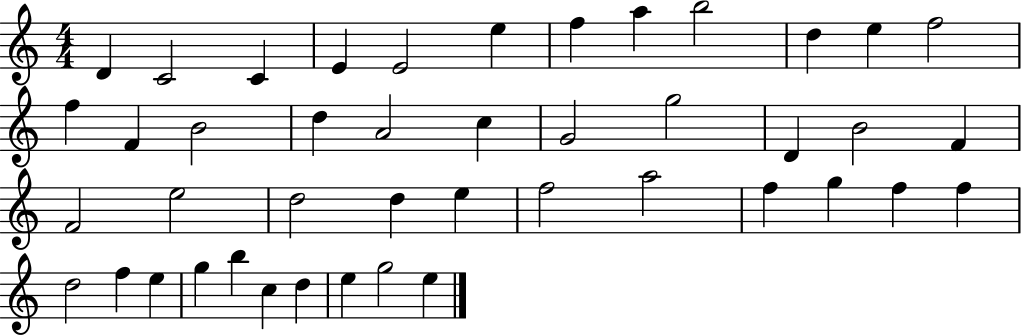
{
  \clef treble
  \numericTimeSignature
  \time 4/4
  \key c \major
  d'4 c'2 c'4 | e'4 e'2 e''4 | f''4 a''4 b''2 | d''4 e''4 f''2 | \break f''4 f'4 b'2 | d''4 a'2 c''4 | g'2 g''2 | d'4 b'2 f'4 | \break f'2 e''2 | d''2 d''4 e''4 | f''2 a''2 | f''4 g''4 f''4 f''4 | \break d''2 f''4 e''4 | g''4 b''4 c''4 d''4 | e''4 g''2 e''4 | \bar "|."
}